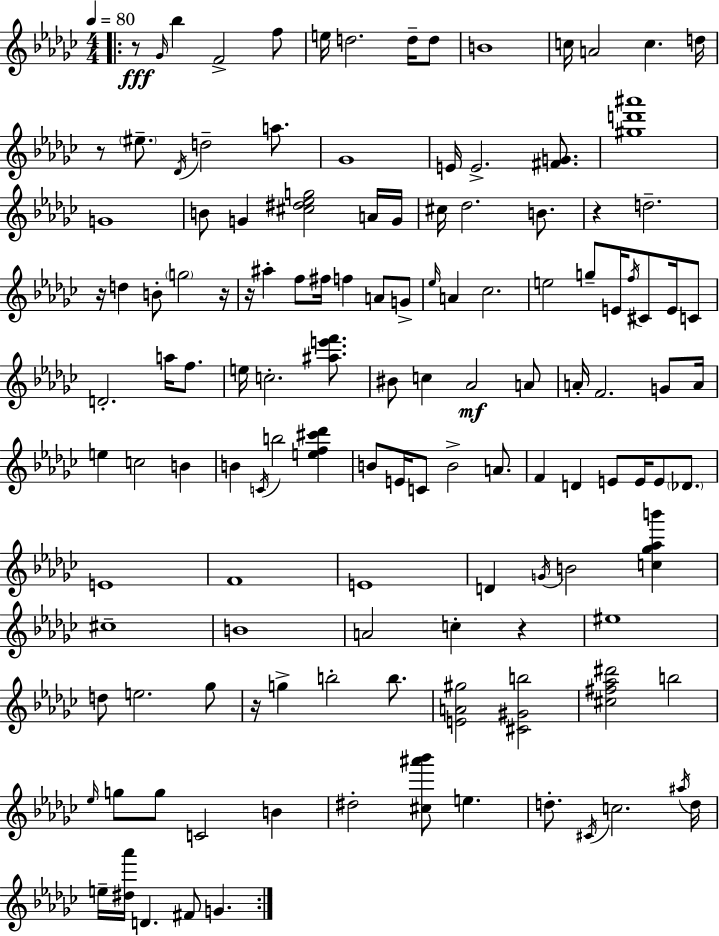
R/e {Gb4/s} Bb5/q F4/h F5/e E5/s D5/h. D5/s D5/e B4/w C5/s A4/h C5/q. D5/s R/e E#5/e. {Db4/s} D5/h A5/e. Gb4/w E4/s E4/h. [F#4,G4]/e. [G#5,D6,A#6]/w G4/w B4/e G4/q [C#5,D#5,Eb5,G5]/h A4/s G4/s C#5/s Db5/h. B4/e. R/q D5/h. R/s D5/q B4/e G5/h R/s R/s A#5/q F5/e F#5/s F5/q A4/e G4/e {Eb5/s} A4/q Cb5/h. E5/h G5/e E4/s {F5/s} C#4/e E4/s C4/e D4/h. A5/s F5/e. E5/s C5/h. [A#5,E6,F6]/e. B#4/e C5/q Ab4/h A4/e A4/s F4/h. G4/e A4/s E5/q C5/h B4/q B4/q {C4/s} B5/h [E5,F5,C#6,Db6]/q B4/e E4/s C4/e B4/h A4/e. F4/q D4/q E4/e E4/s E4/e Db4/e. E4/w F4/w E4/w D4/q {G4/s} B4/h [C5,Gb5,Ab5,B6]/q C#5/w B4/w A4/h C5/q R/q E#5/w D5/e E5/h. Gb5/e R/s G5/q B5/h B5/e. [E4,A4,G#5]/h [C#4,G#4,B5]/h [C#5,F#5,Ab5,D#6]/h B5/h {Eb5/s} G5/e G5/e C4/h B4/q D#5/h [C#5,A#6,Bb6]/e E5/q. D5/e. {C#4/s} C5/h. {A#5/s} D5/s E5/s [D#5,Ab6]/s D4/q. F#4/e G4/q.